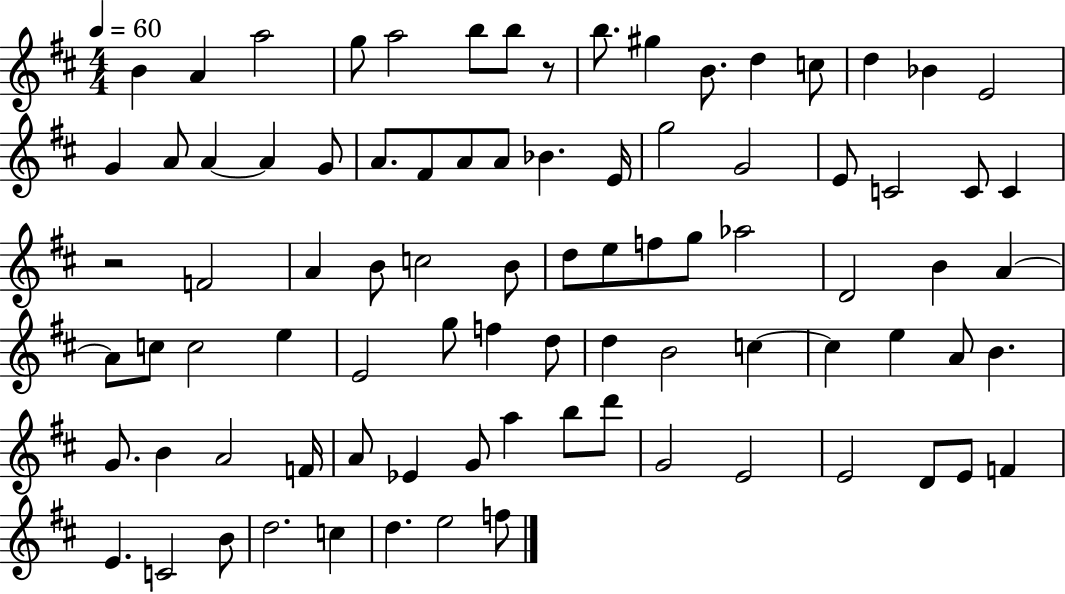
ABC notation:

X:1
T:
M:4/4
L:1/8
Q:1/4=60
K:D
B2 A2 a4 | g a4 b b z | b3/2 ^g2 B3/2 d2 =c | d2 _B2 E4 |
G2 A A2- A2 G | A3/2 F A A _B3 E/2 | g4 G4 | E =C4 =C =C2 |
z4 =F4 | A2 B =c4 B | d e =f g _a4 | D4 B2 A2- |
A =c =c4 e2 | E4 g =f2 d | d2 B4 =c2- | =c2 e2 A B3 |
G3/2 B2 A4 =F/2 | A _E2 G a2 b d' | G4 E4 | E4 D E =F2 |
E3 =C4 B | d6 =c2 | d3 e4 =f |]